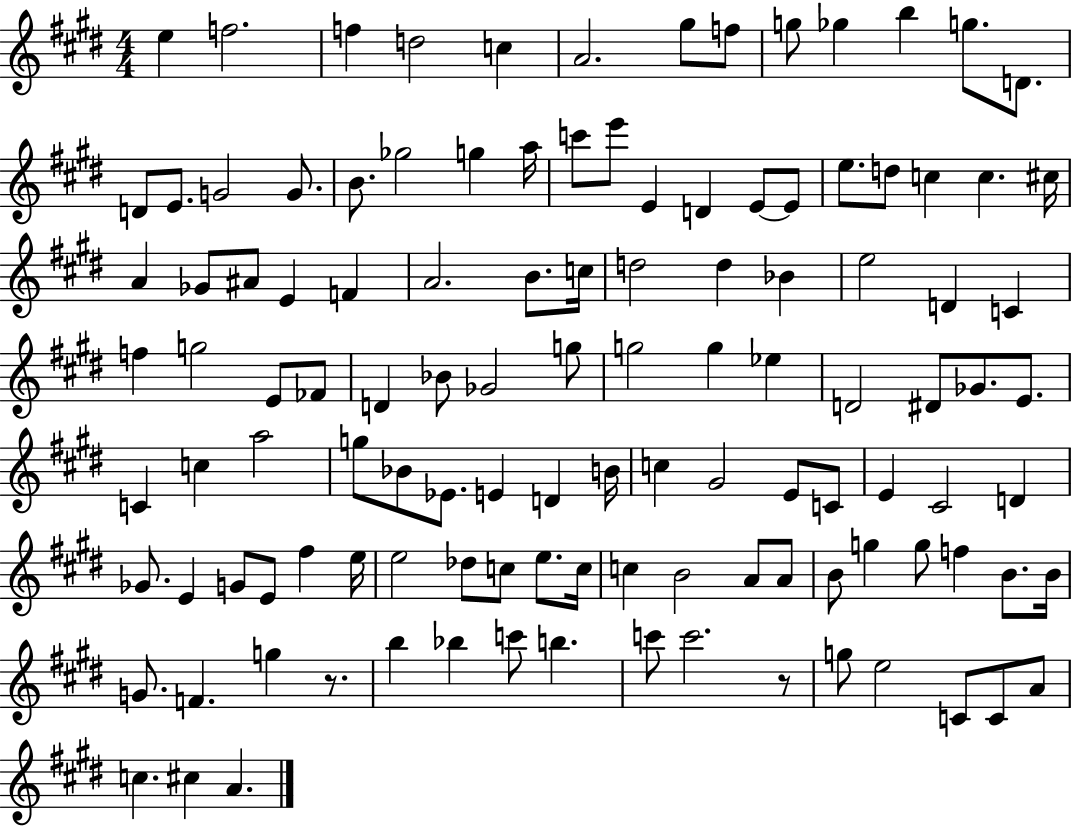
E5/q F5/h. F5/q D5/h C5/q A4/h. G#5/e F5/e G5/e Gb5/q B5/q G5/e. D4/e. D4/e E4/e. G4/h G4/e. B4/e. Gb5/h G5/q A5/s C6/e E6/e E4/q D4/q E4/e E4/e E5/e. D5/e C5/q C5/q. C#5/s A4/q Gb4/e A#4/e E4/q F4/q A4/h. B4/e. C5/s D5/h D5/q Bb4/q E5/h D4/q C4/q F5/q G5/h E4/e Fb4/e D4/q Bb4/e Gb4/h G5/e G5/h G5/q Eb5/q D4/h D#4/e Gb4/e. E4/e. C4/q C5/q A5/h G5/e Bb4/e Eb4/e. E4/q D4/q B4/s C5/q G#4/h E4/e C4/e E4/q C#4/h D4/q Gb4/e. E4/q G4/e E4/e F#5/q E5/s E5/h Db5/e C5/e E5/e. C5/s C5/q B4/h A4/e A4/e B4/e G5/q G5/e F5/q B4/e. B4/s G4/e. F4/q. G5/q R/e. B5/q Bb5/q C6/e B5/q. C6/e C6/h. R/e G5/e E5/h C4/e C4/e A4/e C5/q. C#5/q A4/q.